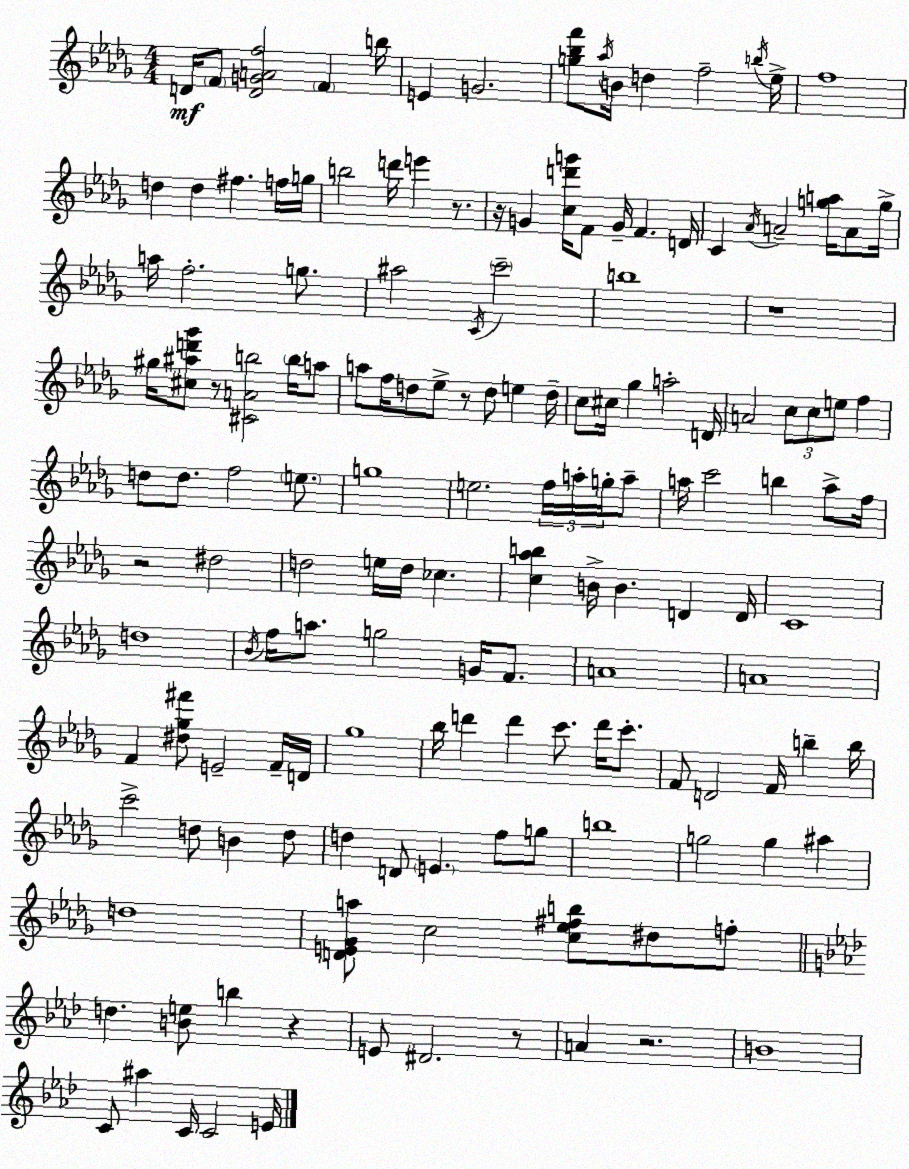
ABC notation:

X:1
T:
M:4/4
L:1/8
K:Bbm
!mf!=D/2 F [=D=G=Af]4 F2 =b/2 | =E2 =G6 | [=gbf'] {/a/2} =B/2 =d2 !tenuto!f4 {/=b/2} !accent!e/2 | f8 |
=d2 =d2 ^f3 =f/2 =g/2 | =b4 =d'/2 =e'2 z3/2 | z/2 =G2 [c=d'=g']/2 F !tenuto!=G/2 F3 =D/2 | C2 {/A/2} !tenuto!=A4 [=g=a]/2 =A !accent!=g/2 |
=a/2 .f6 =g3/2 | ^a4 {/C/2} !tenuto!c'4 | =b8 | z8 |
^g/2 [^c^a=d'_g'] z [^C=A=b]4 =b/2 =a | =a f/2 =d !accent!e z =d =e2 !tenuto!=d/2 | c ^c/2 g2 .=a4 =D/2 | =A4 (3c c =e f2 |
=d =d3/2 f4 =e3/2 | =g8 | =e6 (3f/2 .=a/2 .=g/2 !tenuto!=a | =a/2 c'4 =b2 !accent!=a f/2 |
z4 ^d4 | =d4 =e/2 =d/2 _c3 | [ca=b]2 !accent!=B/2 =B3 =D2 =D/2 | C8 |
=d8 | {/B/2} f/2 =a3/2 =g4 =G/2 F3/2 | =A8 | =A8 |
F2 [^dg^f'] !tenuto!=E4 !tenuto!=F/2 =D/2 | g8 | b/2 =d'2 =d'2 c'3/2 =d'/2 .c'3/2 | F =D4 F/2 !tenuto!=b2 =b/2 |
!accent!c'4 =d =B2 =d | =d2 =D =E3 f =g | =b8 | =g4 =g2 ^a2 |
=d8 | [=D=EG=a] c4 [c_e^f=b] ^d .=f ||
K:Fm
=d3 [=B=e] =b2 z2 | =E ^D6 z | =A2 z6 | =B8 |
C ^a2 C/2 C4 =E/2 |]